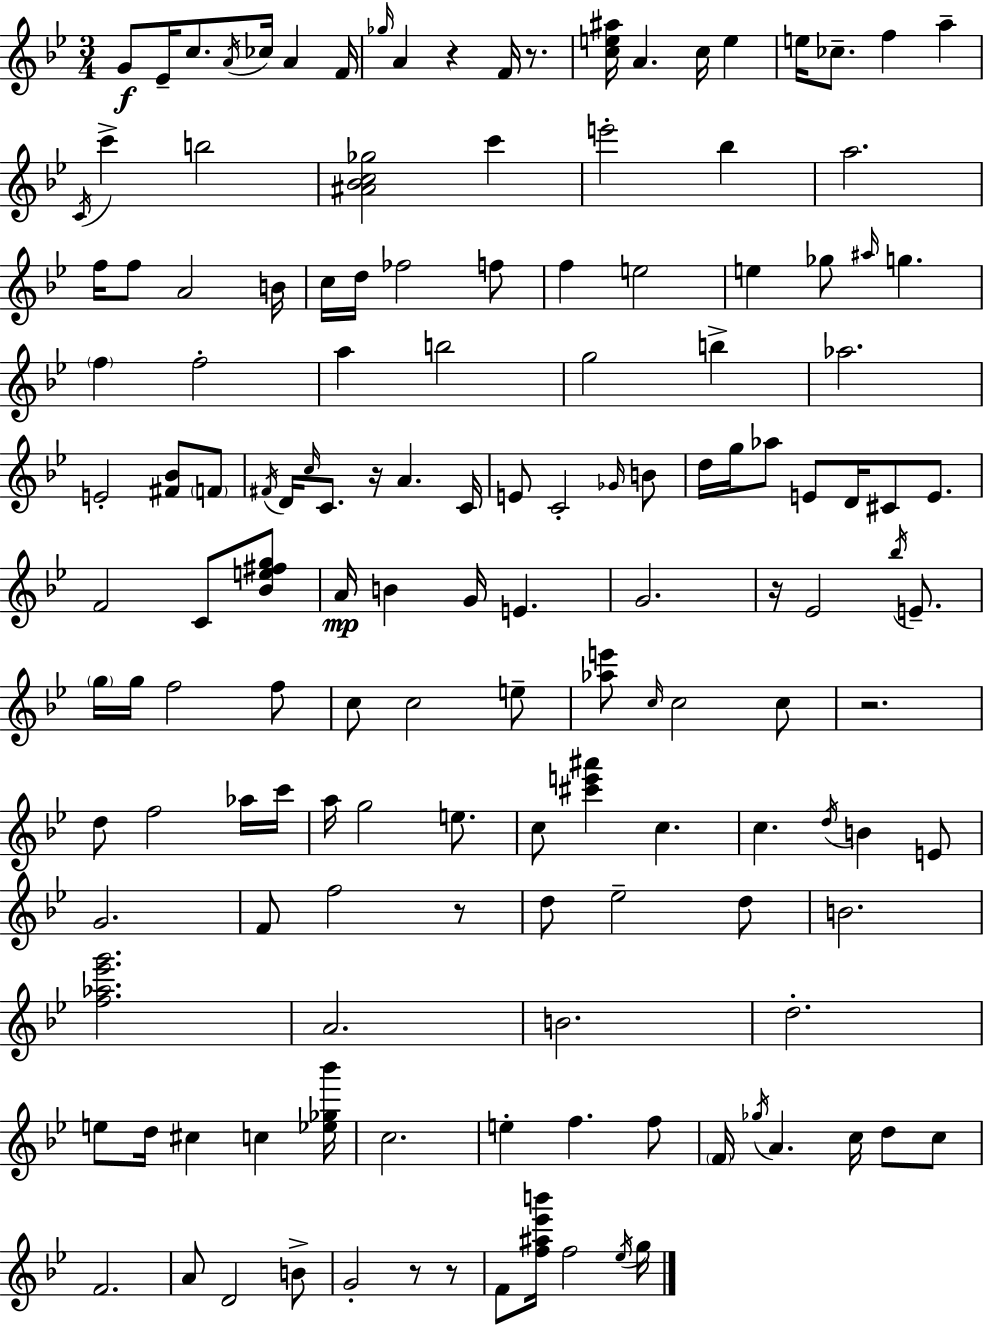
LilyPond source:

{
  \clef treble
  \numericTimeSignature
  \time 3/4
  \key bes \major
  g'8\f ees'16-- c''8. \acciaccatura { a'16 } ces''16 a'4 f'16 | \grace { ges''16 } a'4 r4 f'16 r8. | <c'' e'' ais''>16 a'4. c''16 e''4 | e''16 ces''8.-- f''4 a''4-- | \break \acciaccatura { c'16 } c'''4-> b''2 | <ais' bes' c'' ges''>2 c'''4 | e'''2-. bes''4 | a''2. | \break f''16 f''8 a'2 b'16 | c''16 d''16 fes''2 f''8 | f''4 e''2 | e''4 ges''8 \grace { ais''16 } g''4. | \break \parenthesize f''4 f''2-. | a''4 b''2 | g''2 b''4-> | aes''2. | \break e'2-. <fis' bes'>8 \parenthesize f'8 | \acciaccatura { fis'16 } d'16 \grace { c''16 } c'8. r16 a'4. c'16 | e'8 c'2-. \grace { ges'16 } b'8 | d''16 g''16 aes''8 e'8 d'16 cis'8 e'8. | \break f'2 c'8 <bes' e'' fis'' g''>8 | a'16\mp b'4 g'16 e'4. | g'2. | r16 ees'2 \acciaccatura { bes''16 } e'8.-- | \break \parenthesize g''16 g''16 f''2 f''8 | c''8 c''2 e''8-- | <aes'' e'''>8 \grace { c''16 } c''2 c''8 | r2. | \break d''8 f''2 aes''16 c'''16 | a''16 g''2 e''8. | c''8 <cis''' e''' ais'''>4 c''4. | c''4. \acciaccatura { d''16 } b'4 e'8 | \break g'2. | f'8 f''2 r8 | d''8 ees''2-- d''8 | b'2. | \break <f'' aes'' ees''' g'''>2. | a'2. | b'2. | d''2.-. | \break e''8 d''16 cis''4 c''4 <ees'' ges'' bes'''>16 | c''2. | e''4-. f''4. f''8 | \parenthesize f'16 \acciaccatura { ges''16 } a'4. c''16 d''8 c''8 | \break f'2. | a'8 d'2 b'8-> | g'2-. r8 r8 | f'8 <f'' ais'' ees''' b'''>16 f''2 \acciaccatura { ees''16 } g''16 | \break \bar "|."
}